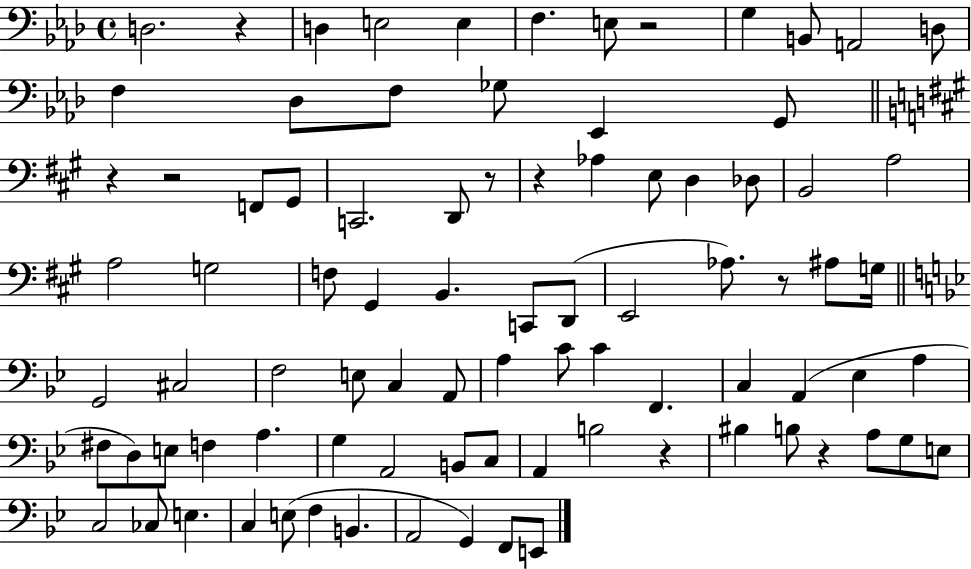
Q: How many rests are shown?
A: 9